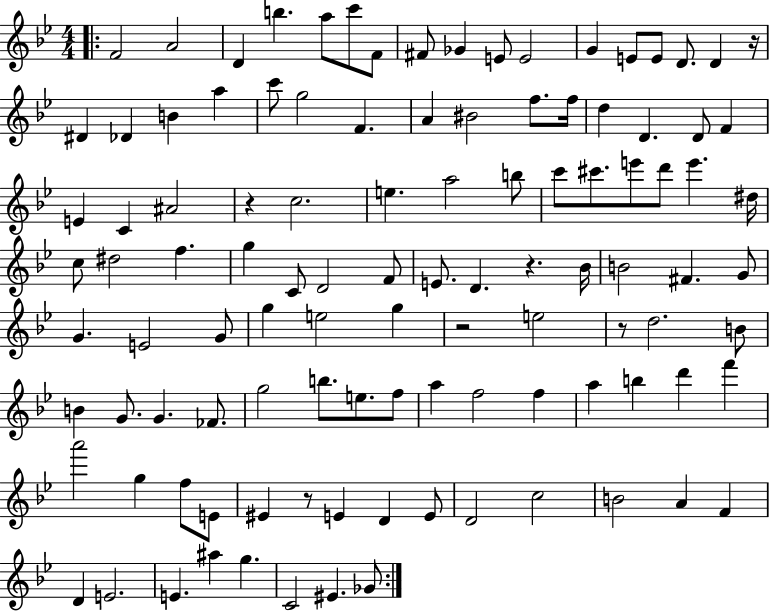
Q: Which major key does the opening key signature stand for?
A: Bb major